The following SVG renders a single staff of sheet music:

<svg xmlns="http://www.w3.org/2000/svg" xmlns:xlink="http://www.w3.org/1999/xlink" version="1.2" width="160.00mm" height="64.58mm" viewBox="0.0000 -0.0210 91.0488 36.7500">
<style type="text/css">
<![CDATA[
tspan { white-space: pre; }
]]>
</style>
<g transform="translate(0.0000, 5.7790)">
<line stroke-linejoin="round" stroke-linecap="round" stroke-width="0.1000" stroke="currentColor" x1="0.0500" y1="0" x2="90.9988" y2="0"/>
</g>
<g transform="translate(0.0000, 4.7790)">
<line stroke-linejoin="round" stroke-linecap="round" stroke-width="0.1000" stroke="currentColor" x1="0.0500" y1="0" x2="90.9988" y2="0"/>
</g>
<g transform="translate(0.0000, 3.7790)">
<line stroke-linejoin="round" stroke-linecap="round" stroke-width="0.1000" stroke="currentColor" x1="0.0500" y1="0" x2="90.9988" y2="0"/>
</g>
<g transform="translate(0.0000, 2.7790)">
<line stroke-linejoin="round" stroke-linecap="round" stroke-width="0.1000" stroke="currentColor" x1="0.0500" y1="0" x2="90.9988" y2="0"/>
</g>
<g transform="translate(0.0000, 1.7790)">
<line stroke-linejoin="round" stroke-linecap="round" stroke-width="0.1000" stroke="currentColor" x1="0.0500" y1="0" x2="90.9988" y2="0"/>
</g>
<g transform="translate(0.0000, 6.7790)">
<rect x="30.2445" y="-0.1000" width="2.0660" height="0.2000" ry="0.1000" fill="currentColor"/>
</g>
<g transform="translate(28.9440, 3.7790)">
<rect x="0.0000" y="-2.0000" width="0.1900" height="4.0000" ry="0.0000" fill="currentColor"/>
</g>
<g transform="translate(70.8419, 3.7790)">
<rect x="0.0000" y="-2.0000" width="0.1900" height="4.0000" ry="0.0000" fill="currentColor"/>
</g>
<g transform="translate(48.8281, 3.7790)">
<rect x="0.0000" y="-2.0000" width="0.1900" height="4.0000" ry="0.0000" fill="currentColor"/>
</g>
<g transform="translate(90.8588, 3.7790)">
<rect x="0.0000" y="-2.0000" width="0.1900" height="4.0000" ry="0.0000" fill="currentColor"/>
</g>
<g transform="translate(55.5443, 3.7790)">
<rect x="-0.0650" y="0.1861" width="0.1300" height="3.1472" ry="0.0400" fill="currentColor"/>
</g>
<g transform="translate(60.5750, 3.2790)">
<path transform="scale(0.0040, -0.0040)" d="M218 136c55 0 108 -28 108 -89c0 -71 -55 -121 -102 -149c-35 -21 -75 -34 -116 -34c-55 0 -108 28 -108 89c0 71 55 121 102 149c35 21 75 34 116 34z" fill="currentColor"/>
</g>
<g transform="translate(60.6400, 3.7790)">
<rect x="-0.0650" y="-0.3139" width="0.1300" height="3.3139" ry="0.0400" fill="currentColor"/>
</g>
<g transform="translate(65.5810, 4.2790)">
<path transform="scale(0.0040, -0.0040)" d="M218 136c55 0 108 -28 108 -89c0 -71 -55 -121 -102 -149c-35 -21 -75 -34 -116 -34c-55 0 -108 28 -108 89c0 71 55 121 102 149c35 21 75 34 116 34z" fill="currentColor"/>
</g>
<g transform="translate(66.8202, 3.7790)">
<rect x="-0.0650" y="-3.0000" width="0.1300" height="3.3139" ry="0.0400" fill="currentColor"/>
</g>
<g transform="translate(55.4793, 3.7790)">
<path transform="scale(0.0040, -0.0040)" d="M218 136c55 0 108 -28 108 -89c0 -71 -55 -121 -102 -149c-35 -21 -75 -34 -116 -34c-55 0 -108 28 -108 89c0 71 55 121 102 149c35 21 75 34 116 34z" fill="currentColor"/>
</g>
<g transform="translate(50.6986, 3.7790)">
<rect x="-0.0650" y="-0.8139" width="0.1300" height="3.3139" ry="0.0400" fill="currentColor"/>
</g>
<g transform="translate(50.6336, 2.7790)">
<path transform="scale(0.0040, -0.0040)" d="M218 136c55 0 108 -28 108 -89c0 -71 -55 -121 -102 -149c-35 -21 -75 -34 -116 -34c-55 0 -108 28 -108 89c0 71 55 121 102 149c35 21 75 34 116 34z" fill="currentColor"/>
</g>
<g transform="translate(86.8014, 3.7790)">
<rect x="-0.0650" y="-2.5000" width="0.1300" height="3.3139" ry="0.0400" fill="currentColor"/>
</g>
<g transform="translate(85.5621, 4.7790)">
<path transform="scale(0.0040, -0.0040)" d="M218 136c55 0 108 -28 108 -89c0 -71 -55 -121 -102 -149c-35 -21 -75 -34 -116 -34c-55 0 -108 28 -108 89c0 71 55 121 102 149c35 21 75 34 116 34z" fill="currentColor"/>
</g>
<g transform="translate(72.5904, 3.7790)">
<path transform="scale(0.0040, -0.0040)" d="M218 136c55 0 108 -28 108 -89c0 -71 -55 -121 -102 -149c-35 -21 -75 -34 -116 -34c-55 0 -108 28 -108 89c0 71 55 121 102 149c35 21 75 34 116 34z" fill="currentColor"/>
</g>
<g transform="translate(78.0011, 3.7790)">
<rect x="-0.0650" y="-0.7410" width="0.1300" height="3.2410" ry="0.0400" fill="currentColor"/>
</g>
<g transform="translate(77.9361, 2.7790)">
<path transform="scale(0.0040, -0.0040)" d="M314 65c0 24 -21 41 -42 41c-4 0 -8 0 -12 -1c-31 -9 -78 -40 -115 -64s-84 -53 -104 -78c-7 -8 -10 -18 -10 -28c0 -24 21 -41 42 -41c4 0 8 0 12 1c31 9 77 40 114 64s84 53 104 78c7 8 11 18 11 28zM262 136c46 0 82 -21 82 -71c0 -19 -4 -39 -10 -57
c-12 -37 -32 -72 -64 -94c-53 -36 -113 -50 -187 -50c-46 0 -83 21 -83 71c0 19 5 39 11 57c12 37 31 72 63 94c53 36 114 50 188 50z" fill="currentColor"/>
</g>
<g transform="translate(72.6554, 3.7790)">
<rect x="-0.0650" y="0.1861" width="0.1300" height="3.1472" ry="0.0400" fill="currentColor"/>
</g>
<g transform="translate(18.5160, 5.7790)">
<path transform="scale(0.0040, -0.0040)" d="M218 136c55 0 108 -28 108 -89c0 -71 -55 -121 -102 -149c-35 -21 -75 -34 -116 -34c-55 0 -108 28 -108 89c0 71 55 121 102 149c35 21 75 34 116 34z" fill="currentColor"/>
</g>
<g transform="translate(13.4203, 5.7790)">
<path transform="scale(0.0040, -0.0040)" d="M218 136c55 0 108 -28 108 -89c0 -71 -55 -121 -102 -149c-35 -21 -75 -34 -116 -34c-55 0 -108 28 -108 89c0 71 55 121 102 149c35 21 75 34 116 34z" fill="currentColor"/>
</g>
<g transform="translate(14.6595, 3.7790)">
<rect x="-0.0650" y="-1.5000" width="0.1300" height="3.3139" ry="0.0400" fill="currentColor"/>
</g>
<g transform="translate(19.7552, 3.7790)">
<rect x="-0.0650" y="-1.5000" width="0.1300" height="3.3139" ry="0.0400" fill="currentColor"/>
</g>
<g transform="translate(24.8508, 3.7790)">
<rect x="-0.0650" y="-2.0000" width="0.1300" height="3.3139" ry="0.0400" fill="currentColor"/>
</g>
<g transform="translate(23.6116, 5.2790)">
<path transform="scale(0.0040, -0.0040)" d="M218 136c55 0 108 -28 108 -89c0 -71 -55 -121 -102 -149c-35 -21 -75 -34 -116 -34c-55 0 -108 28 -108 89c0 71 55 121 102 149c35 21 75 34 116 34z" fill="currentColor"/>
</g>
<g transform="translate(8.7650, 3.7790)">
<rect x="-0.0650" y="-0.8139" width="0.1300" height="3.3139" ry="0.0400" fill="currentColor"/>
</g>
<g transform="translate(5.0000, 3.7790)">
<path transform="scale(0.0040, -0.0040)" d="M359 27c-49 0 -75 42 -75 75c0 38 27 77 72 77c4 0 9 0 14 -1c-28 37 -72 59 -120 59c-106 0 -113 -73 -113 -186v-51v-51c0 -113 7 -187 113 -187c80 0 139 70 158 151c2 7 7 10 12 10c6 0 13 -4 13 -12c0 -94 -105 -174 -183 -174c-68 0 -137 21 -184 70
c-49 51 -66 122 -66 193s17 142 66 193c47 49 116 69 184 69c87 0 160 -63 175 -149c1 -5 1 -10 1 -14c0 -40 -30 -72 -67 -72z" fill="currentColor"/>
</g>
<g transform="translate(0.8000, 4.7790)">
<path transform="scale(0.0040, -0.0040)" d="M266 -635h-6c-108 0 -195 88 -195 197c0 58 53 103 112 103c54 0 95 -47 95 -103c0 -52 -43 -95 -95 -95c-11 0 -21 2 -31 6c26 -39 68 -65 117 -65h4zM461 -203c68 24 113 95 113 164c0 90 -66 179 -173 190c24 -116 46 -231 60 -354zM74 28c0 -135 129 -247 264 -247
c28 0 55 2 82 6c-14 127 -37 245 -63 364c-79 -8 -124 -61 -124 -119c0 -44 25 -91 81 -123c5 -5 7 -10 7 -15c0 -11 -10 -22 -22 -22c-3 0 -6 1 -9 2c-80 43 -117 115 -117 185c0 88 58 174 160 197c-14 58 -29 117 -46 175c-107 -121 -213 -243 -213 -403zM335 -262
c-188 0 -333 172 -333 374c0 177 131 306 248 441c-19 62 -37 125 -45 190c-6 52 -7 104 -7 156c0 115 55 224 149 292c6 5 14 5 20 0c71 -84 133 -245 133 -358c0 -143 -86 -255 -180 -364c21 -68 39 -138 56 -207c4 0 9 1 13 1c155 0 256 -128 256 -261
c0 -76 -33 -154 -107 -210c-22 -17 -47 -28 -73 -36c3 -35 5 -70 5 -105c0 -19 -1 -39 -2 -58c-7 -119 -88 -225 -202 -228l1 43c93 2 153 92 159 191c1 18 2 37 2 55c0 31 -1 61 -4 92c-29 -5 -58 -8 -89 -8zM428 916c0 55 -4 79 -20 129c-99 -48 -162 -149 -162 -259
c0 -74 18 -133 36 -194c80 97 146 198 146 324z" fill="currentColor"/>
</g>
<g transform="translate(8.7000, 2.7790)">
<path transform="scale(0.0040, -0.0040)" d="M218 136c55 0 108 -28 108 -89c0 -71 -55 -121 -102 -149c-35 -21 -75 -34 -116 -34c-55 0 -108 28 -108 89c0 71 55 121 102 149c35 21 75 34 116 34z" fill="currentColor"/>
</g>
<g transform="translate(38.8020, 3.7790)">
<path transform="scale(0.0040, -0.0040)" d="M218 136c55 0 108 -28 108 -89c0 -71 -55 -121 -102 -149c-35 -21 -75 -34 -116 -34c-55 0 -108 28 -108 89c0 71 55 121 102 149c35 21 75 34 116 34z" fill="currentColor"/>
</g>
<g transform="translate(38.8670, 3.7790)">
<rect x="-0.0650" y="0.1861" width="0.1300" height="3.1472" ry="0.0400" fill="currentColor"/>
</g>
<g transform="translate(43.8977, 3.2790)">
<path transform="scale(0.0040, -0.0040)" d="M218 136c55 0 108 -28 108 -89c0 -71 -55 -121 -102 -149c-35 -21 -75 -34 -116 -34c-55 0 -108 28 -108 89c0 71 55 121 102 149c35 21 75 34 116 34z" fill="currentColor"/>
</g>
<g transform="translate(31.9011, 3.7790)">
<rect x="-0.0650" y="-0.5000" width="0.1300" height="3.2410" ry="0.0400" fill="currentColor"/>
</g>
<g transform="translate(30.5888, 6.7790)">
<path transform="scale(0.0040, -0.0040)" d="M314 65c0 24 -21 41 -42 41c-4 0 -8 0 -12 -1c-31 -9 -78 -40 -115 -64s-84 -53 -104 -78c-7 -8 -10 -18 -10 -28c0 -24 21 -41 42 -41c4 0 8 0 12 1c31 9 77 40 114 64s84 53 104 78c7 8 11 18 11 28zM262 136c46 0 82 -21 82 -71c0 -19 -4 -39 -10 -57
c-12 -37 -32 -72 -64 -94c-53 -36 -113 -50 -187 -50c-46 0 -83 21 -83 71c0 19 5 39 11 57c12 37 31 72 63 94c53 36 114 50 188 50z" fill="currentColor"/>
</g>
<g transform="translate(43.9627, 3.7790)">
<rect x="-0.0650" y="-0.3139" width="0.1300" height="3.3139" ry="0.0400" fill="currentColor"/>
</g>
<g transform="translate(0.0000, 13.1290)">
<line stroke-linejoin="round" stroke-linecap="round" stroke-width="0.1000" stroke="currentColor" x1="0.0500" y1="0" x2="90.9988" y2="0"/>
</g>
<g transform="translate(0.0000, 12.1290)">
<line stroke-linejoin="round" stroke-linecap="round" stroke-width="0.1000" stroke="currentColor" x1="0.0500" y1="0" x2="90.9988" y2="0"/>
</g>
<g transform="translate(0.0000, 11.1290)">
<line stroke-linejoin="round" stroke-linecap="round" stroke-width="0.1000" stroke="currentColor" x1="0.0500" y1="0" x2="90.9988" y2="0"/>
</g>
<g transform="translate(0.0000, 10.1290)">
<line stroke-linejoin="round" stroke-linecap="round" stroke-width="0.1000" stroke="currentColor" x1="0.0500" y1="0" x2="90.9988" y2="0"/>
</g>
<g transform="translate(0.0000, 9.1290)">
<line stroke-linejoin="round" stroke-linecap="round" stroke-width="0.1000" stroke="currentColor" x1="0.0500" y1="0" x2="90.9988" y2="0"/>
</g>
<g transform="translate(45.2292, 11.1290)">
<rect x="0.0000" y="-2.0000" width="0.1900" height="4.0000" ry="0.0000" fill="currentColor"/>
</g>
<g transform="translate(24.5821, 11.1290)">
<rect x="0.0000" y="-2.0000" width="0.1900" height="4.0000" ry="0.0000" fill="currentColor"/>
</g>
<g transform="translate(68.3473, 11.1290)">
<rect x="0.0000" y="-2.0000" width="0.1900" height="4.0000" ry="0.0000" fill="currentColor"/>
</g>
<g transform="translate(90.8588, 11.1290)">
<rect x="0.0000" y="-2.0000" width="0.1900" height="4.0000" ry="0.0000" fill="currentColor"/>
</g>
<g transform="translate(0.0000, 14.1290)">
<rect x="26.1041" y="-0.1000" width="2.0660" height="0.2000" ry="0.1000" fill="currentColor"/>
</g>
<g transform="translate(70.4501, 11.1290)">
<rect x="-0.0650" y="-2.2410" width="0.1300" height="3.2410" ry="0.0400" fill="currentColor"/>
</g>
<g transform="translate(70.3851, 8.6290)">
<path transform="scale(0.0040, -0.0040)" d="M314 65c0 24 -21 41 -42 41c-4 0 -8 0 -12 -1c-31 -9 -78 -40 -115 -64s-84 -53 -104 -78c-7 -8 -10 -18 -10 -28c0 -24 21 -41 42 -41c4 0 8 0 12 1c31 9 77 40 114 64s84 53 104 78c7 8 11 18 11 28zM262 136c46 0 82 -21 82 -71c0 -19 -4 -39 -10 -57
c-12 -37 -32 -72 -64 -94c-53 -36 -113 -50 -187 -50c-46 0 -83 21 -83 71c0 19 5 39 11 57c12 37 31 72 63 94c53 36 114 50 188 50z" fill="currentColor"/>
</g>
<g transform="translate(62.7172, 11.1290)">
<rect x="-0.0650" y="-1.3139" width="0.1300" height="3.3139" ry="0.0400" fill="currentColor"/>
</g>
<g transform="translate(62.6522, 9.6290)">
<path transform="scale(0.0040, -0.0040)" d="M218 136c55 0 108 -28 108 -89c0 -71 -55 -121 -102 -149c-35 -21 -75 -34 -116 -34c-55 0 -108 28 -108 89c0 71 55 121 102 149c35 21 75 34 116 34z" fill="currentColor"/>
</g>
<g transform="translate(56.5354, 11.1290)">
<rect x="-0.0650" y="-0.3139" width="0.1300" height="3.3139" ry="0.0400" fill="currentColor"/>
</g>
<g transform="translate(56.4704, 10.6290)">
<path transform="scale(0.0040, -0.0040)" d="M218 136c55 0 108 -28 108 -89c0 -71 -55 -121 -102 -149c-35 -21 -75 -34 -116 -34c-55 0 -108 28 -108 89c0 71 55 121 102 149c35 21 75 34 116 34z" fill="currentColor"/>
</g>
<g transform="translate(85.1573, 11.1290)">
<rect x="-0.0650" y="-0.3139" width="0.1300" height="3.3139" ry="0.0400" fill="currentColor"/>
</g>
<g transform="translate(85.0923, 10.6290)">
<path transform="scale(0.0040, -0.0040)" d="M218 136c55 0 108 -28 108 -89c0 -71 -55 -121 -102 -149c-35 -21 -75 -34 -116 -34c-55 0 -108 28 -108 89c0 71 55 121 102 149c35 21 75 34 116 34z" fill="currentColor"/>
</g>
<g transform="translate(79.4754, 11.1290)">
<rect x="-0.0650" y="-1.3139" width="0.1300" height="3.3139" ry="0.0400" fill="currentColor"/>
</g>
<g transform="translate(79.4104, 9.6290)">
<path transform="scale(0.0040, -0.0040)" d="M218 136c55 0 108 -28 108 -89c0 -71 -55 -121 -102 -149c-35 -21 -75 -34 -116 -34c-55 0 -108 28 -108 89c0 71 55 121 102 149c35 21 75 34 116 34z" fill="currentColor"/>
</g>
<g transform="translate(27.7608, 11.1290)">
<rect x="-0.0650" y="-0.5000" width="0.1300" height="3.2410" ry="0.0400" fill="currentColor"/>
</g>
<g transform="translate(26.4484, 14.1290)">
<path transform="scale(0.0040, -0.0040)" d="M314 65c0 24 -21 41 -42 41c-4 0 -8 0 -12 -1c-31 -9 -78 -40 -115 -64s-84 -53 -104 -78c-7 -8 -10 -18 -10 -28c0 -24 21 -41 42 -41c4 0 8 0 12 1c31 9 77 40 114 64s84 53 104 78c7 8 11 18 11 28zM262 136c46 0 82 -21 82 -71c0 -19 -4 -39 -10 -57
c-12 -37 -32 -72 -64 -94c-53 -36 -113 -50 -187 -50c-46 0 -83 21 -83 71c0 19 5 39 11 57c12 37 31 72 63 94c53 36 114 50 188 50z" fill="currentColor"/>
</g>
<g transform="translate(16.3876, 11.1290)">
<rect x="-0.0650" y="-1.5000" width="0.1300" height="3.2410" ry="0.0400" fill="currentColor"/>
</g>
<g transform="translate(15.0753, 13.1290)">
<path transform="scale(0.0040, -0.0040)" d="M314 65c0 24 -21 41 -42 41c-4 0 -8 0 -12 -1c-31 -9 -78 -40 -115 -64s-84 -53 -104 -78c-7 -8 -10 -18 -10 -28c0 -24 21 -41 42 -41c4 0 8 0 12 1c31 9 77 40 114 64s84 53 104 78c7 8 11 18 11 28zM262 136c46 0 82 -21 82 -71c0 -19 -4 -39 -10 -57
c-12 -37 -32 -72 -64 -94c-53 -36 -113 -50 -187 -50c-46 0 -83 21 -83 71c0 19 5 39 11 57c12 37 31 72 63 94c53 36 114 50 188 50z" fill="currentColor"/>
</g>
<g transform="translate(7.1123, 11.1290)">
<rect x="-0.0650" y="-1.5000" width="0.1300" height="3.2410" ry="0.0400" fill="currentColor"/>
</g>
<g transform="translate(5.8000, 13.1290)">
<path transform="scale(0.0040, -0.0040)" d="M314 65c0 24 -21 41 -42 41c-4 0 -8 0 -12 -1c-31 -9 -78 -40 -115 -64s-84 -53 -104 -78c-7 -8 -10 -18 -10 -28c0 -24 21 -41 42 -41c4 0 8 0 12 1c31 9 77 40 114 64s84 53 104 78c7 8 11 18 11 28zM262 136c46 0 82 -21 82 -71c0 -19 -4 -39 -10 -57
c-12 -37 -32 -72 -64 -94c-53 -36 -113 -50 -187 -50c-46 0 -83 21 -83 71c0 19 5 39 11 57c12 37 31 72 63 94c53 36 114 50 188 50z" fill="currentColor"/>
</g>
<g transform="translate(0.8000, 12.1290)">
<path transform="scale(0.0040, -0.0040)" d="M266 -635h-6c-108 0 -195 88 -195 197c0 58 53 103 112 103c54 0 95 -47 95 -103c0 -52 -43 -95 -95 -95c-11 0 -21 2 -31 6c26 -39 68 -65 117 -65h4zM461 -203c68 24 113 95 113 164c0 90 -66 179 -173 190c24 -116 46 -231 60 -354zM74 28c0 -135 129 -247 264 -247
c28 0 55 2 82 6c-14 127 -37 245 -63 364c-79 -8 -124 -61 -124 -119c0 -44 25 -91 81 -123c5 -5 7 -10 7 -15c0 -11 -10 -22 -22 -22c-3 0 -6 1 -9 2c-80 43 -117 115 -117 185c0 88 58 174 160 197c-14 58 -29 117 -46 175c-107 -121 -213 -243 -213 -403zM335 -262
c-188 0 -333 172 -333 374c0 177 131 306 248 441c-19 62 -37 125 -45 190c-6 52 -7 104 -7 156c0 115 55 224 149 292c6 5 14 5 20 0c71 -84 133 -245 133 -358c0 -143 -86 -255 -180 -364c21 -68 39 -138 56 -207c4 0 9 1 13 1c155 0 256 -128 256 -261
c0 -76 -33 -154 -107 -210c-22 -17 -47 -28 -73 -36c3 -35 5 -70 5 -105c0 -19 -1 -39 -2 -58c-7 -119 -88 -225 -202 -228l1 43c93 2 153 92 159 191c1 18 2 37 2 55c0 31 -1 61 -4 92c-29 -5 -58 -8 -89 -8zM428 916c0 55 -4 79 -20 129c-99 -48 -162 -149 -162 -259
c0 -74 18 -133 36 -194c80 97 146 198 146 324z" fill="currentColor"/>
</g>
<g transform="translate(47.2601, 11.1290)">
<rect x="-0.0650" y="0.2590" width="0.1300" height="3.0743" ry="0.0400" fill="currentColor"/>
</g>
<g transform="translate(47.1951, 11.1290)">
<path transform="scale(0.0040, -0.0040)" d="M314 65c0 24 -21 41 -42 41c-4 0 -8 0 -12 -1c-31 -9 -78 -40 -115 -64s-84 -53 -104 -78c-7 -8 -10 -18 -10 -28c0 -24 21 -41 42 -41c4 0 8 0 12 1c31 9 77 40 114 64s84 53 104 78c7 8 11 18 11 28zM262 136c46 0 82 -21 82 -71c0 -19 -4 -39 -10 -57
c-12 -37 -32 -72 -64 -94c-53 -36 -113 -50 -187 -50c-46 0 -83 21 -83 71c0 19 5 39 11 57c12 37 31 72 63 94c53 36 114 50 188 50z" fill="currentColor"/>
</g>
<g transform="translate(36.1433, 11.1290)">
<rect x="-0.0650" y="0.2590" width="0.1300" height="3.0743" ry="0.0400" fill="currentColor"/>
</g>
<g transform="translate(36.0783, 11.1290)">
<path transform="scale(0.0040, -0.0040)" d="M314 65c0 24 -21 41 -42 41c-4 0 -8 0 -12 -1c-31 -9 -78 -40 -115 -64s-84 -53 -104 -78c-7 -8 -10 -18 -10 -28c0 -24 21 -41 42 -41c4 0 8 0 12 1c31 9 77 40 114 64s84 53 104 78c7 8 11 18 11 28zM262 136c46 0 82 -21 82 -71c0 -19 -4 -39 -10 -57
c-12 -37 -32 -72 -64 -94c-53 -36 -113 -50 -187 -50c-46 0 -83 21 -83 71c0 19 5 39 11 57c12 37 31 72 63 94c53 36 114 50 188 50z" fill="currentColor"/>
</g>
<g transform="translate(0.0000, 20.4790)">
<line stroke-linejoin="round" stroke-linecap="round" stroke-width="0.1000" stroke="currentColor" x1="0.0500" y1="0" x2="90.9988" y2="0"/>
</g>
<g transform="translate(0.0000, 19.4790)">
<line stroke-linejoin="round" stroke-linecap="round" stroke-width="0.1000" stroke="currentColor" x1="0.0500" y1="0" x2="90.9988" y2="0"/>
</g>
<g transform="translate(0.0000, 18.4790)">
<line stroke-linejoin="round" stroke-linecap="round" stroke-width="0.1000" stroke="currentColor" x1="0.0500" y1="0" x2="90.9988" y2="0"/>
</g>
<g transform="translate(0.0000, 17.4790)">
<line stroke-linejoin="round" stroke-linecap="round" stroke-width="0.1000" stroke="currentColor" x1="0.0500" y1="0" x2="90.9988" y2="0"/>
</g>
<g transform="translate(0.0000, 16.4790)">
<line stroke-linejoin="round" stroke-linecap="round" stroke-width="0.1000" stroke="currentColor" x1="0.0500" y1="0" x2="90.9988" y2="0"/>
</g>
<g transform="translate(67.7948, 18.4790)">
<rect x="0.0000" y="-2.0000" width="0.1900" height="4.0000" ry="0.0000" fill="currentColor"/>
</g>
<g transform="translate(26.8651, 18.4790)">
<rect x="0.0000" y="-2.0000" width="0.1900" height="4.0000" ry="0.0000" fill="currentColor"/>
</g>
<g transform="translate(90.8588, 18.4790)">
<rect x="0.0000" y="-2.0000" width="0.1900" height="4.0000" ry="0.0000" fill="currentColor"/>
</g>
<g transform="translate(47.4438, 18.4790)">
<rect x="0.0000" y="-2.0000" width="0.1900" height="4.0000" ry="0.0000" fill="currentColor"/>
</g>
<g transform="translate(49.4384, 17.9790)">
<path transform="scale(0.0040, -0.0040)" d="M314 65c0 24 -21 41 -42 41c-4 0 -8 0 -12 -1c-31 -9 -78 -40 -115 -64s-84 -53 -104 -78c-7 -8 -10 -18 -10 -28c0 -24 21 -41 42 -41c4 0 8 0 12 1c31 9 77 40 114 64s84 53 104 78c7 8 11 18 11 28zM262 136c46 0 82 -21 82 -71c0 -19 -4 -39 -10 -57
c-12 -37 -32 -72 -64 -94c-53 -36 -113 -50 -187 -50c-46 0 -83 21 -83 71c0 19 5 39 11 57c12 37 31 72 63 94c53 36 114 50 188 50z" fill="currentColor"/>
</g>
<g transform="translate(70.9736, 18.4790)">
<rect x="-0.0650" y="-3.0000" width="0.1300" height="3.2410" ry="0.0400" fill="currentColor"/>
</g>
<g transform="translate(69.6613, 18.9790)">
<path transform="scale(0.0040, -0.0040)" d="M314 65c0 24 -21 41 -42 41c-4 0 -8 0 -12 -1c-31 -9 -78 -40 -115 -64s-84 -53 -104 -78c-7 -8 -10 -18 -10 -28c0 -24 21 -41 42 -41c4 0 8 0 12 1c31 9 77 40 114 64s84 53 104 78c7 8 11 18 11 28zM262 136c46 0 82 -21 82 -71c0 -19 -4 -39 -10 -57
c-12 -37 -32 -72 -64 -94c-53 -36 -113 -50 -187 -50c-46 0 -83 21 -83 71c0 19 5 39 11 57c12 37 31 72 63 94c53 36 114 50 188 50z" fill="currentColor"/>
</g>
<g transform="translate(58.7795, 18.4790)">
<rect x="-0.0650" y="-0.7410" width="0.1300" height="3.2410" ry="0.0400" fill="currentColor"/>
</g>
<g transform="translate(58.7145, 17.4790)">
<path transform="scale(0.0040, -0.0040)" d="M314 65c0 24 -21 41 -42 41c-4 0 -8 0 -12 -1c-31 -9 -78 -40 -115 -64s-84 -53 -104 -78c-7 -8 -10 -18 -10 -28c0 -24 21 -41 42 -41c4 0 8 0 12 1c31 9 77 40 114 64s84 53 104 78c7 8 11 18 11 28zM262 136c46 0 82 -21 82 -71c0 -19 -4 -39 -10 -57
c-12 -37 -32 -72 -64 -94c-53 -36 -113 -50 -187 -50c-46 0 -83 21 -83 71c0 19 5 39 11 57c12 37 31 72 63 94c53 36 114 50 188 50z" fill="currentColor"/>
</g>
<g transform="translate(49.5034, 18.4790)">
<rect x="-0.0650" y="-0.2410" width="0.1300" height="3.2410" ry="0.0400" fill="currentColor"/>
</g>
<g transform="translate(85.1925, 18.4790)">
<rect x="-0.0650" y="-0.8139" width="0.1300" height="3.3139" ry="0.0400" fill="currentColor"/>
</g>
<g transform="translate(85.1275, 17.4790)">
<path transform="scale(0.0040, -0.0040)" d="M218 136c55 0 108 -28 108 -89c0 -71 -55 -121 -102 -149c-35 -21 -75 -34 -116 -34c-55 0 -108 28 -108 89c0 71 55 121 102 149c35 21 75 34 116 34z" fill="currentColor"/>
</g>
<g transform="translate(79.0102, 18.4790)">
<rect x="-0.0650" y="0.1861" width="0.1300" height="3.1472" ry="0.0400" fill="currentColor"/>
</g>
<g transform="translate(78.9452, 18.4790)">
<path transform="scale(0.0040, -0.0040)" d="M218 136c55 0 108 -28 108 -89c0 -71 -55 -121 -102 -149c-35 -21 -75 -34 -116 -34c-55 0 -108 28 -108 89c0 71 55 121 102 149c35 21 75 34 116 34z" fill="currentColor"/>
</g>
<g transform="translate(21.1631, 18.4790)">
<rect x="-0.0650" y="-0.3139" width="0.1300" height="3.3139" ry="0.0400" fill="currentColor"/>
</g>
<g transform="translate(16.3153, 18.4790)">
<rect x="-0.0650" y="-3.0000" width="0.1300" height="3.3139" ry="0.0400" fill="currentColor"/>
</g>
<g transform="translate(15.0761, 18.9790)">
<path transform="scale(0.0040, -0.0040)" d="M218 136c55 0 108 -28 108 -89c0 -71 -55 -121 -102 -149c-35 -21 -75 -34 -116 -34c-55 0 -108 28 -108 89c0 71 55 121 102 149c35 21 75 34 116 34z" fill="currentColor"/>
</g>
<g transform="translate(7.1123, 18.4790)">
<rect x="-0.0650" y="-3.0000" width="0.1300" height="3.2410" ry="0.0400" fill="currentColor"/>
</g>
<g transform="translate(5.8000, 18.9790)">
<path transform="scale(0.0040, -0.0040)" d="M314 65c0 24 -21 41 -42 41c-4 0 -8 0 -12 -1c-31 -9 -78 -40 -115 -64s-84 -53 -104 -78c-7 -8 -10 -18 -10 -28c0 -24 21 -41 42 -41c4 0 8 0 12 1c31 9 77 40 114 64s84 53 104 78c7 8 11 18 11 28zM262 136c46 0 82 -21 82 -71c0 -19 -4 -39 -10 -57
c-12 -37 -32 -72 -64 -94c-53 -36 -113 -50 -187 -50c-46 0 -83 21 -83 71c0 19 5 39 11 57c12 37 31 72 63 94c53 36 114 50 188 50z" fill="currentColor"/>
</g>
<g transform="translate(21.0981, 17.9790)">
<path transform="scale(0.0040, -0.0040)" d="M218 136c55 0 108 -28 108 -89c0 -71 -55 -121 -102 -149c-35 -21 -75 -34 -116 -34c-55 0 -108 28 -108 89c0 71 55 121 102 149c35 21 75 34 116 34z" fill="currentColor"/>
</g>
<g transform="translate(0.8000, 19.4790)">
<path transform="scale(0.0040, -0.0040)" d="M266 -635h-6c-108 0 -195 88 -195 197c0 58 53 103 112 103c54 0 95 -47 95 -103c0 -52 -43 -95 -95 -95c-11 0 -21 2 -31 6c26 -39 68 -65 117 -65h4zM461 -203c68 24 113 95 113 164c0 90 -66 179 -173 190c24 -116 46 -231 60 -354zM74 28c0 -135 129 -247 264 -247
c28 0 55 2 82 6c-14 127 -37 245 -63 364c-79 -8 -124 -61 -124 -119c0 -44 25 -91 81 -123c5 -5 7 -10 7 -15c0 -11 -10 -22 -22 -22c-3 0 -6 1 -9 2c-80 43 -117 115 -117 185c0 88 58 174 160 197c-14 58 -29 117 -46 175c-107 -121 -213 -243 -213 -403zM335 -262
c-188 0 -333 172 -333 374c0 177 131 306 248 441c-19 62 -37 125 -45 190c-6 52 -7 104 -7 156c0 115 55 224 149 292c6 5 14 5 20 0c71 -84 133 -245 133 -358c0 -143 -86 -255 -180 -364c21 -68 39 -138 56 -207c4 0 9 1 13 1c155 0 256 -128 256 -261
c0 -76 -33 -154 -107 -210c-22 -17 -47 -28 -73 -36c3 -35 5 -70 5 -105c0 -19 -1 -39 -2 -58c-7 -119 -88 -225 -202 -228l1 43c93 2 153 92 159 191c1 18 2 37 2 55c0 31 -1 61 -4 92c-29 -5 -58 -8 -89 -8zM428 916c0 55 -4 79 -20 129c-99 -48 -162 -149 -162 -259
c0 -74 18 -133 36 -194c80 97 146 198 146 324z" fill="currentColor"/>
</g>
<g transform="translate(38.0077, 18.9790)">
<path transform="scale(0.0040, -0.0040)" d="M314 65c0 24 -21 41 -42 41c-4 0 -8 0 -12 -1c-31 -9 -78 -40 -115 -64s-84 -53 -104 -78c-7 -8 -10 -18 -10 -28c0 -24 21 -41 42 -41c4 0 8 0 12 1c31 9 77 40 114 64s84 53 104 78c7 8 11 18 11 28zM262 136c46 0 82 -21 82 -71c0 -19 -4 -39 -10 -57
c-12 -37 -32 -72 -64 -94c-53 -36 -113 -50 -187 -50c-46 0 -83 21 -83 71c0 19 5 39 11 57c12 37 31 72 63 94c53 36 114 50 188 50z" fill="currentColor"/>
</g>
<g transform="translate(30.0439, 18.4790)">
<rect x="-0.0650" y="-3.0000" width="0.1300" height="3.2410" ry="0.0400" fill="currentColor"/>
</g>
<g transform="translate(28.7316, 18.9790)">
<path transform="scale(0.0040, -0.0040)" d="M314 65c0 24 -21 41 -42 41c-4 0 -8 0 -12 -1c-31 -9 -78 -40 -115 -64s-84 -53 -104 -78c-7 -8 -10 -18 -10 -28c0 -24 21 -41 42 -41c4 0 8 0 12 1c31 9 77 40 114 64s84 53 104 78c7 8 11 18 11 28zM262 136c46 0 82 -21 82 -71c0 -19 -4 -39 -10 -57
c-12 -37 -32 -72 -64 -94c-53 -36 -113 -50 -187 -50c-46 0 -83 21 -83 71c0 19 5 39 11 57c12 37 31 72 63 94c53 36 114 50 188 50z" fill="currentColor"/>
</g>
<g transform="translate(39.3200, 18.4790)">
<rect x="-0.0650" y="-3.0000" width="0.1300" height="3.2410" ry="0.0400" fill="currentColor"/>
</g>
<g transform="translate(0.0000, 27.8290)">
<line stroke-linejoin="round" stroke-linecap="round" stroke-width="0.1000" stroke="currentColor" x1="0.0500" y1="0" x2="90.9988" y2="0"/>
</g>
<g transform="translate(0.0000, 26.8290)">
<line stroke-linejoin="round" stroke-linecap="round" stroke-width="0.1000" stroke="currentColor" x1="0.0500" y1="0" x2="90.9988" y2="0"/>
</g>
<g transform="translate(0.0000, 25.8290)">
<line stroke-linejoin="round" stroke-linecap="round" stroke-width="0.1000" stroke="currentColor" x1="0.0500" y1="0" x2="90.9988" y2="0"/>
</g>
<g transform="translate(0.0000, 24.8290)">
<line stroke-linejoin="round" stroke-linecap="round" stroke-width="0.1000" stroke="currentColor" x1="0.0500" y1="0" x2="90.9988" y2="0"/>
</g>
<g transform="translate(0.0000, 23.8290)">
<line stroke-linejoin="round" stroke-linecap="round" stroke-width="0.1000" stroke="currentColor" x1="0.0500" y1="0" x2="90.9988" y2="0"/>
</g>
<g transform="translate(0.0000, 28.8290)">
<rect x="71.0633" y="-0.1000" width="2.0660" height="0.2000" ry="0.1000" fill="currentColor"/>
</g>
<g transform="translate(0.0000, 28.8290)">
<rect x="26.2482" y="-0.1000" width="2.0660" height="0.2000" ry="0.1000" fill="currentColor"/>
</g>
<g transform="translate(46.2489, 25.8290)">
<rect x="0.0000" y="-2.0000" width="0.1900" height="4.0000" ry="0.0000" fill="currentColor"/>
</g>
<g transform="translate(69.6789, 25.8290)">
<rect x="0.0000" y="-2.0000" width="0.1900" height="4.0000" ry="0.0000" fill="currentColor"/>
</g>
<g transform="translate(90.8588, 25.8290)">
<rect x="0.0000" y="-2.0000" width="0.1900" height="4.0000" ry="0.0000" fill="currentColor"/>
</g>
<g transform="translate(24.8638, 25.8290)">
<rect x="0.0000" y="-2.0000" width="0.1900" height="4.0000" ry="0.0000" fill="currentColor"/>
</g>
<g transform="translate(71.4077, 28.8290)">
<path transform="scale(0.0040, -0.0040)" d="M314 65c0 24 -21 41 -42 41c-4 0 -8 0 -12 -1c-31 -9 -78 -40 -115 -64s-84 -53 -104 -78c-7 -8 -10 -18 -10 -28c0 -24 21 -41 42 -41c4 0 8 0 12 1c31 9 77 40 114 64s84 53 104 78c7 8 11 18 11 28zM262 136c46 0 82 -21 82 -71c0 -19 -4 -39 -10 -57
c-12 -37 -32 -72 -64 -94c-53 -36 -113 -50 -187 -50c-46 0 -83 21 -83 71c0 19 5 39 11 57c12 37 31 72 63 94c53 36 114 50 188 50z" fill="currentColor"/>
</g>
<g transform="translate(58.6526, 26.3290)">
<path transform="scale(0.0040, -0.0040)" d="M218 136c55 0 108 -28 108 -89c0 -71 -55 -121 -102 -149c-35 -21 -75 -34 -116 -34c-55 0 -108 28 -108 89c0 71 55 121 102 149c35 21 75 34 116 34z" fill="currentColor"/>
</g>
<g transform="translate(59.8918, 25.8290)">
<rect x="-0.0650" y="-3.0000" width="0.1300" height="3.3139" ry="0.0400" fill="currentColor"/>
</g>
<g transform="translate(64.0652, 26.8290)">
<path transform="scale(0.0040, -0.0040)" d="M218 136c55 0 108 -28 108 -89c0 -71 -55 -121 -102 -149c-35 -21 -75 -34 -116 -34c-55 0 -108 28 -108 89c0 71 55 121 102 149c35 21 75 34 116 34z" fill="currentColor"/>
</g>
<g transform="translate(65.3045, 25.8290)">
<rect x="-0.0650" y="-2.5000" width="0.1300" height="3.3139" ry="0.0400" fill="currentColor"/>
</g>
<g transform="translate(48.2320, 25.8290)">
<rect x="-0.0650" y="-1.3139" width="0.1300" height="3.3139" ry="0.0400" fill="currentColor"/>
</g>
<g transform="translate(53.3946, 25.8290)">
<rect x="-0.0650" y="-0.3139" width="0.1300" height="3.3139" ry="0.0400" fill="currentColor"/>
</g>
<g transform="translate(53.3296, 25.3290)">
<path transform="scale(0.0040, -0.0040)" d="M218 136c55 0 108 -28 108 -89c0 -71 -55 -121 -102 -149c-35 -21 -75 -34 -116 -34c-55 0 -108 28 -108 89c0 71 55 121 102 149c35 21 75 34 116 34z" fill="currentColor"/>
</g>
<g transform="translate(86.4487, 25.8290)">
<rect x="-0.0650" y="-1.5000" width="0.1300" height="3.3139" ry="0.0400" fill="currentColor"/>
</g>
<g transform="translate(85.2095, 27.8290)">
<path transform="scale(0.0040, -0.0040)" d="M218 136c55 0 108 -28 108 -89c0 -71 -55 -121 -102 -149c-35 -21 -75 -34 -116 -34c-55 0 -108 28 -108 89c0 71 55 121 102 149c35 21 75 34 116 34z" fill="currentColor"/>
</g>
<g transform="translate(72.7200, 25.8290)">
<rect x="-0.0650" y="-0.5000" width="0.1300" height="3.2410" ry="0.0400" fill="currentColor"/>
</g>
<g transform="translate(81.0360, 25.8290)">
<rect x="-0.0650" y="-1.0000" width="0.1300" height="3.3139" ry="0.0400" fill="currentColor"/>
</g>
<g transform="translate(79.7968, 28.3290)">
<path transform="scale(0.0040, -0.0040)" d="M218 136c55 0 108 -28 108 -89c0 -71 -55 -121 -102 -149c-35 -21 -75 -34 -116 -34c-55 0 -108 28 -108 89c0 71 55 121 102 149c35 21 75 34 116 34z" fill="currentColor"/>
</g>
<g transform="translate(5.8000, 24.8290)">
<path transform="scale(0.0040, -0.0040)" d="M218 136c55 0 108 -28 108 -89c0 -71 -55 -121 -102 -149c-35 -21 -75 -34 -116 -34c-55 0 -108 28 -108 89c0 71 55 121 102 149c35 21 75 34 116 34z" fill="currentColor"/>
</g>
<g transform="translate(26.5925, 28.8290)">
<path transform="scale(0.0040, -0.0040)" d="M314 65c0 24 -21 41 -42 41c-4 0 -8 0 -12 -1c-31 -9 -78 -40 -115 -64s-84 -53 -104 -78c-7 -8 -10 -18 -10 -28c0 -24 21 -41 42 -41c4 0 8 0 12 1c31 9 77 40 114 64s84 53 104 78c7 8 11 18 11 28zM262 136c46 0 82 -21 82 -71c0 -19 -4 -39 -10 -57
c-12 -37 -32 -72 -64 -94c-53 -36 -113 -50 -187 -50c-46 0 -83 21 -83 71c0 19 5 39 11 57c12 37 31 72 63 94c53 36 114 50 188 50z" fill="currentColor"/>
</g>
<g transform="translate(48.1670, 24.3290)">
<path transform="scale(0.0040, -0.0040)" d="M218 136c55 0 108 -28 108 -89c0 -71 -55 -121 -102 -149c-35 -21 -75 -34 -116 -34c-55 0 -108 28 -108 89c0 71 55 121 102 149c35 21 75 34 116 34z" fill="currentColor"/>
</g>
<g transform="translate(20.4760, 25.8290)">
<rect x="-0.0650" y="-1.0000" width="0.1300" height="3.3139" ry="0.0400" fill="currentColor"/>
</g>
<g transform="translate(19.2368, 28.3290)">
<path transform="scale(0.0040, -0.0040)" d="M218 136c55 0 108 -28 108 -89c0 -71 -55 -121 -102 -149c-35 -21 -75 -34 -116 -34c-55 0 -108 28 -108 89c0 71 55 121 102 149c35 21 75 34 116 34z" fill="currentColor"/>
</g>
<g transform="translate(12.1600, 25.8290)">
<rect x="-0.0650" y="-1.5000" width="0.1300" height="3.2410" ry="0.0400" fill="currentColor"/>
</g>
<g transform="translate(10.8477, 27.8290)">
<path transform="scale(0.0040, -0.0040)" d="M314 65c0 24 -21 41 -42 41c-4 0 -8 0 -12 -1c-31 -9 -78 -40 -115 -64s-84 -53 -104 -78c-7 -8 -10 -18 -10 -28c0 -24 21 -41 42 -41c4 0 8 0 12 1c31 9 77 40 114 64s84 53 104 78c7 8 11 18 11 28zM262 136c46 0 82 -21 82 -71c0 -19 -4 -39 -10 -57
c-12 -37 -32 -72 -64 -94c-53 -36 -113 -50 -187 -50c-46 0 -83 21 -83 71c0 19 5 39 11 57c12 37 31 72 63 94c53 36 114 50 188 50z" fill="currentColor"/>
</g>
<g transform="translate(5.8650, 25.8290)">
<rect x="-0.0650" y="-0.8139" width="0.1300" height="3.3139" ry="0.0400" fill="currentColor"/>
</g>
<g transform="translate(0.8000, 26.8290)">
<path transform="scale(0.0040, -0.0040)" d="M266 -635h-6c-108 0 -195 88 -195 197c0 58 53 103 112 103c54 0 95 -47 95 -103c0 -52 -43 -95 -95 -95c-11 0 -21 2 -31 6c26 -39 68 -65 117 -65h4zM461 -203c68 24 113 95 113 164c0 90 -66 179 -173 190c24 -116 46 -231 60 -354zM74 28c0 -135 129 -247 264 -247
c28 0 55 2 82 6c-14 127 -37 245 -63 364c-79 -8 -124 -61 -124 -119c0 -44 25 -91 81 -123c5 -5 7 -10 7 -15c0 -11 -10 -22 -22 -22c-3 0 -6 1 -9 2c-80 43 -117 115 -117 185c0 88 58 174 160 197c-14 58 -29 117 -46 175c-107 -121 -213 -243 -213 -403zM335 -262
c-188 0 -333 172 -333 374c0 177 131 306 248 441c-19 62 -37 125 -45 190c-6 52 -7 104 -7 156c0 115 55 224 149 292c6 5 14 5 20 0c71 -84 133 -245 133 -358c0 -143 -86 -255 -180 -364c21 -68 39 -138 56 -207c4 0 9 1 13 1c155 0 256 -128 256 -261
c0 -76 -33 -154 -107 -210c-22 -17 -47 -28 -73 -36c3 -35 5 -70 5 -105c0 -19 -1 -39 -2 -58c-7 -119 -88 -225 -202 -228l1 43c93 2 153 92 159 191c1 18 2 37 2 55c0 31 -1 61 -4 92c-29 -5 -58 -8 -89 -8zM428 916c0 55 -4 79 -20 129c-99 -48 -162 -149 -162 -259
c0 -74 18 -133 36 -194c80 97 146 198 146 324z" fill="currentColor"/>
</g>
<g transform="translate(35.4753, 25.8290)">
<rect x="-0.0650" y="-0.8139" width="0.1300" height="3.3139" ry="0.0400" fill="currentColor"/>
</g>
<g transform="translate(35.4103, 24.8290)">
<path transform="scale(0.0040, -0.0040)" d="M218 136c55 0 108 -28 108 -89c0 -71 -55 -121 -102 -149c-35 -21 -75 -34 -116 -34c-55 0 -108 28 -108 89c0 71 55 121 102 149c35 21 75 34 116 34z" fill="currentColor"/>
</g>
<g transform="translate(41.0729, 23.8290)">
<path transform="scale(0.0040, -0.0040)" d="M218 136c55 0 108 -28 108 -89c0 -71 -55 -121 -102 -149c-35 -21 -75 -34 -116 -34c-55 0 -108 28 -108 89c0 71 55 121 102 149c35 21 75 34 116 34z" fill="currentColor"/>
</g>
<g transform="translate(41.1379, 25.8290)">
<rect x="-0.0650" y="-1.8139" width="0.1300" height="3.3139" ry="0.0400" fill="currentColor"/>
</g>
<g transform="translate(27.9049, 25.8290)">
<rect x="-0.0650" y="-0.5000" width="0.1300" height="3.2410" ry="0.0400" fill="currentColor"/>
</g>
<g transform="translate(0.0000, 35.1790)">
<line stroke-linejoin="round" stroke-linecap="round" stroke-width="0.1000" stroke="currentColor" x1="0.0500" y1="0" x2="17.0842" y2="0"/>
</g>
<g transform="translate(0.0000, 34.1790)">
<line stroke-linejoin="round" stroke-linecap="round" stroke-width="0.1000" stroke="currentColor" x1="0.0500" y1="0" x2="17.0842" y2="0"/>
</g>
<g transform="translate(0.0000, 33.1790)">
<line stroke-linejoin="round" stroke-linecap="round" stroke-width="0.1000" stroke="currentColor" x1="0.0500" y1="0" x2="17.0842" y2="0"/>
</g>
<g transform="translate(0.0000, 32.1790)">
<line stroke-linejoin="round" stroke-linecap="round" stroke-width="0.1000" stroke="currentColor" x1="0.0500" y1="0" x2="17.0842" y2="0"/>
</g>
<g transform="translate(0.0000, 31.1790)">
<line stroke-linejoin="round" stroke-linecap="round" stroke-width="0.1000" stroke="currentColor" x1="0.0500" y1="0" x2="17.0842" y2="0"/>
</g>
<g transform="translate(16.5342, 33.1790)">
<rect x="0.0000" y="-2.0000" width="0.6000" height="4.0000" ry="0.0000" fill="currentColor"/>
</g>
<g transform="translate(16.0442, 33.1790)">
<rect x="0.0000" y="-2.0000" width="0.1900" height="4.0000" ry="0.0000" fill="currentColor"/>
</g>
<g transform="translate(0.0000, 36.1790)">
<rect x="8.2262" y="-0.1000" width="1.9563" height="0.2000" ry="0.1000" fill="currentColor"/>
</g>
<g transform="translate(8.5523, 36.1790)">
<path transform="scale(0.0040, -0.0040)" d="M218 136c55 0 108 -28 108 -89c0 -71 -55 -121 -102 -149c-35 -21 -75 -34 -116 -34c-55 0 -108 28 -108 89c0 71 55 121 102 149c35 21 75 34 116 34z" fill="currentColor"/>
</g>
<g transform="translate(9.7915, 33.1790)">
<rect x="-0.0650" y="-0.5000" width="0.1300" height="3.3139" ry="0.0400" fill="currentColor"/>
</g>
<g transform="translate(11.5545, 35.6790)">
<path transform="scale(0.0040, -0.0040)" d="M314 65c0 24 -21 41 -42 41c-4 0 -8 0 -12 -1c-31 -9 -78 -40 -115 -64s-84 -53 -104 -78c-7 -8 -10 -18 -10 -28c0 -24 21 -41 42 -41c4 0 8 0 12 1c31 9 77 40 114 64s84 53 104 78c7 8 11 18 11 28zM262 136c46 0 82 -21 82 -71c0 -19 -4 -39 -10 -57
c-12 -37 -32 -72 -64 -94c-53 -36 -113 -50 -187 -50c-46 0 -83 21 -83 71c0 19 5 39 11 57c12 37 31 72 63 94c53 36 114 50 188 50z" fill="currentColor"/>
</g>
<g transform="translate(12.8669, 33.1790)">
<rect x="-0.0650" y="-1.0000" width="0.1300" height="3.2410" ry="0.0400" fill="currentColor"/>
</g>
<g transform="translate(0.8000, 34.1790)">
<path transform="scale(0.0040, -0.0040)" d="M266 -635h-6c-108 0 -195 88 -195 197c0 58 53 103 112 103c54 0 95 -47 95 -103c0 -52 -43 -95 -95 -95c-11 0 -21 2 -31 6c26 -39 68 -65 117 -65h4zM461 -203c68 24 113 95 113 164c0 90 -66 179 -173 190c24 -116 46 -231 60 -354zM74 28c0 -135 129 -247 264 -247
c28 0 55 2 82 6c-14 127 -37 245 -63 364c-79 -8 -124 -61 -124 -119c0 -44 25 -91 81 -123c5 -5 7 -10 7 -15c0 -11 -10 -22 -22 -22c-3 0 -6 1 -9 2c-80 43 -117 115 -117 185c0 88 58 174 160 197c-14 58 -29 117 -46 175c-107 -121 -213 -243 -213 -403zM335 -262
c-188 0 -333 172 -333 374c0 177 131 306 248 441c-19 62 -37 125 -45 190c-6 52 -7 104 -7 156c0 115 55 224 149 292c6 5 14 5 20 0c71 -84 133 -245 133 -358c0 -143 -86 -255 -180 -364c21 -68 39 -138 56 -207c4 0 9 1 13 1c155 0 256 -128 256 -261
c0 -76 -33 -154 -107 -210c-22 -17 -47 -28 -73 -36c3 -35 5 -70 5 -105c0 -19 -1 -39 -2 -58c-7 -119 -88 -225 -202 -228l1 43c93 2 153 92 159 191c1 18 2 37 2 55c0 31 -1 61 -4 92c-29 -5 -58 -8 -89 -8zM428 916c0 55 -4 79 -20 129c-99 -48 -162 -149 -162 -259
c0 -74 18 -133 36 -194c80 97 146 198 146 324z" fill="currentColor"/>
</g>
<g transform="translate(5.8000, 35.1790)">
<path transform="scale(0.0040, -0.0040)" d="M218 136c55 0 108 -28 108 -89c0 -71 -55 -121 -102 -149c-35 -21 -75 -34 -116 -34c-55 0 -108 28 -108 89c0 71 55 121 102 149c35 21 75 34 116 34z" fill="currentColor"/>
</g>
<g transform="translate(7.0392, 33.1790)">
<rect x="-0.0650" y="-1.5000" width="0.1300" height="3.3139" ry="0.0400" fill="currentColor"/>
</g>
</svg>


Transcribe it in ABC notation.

X:1
T:
M:C
L:1/8
K:C
d2 E2 E2 F2 | C4 B2 c2 | d2 B2 c2 A2 | B2 d4 G2 |
E4 E4 | C4 B4 | B4 c2 e2 | g4 e2 c2 |
A4 A2 c2 | A4 A4 | c4 d4 | A4 B2 d2 |
d2 E4 D2 | C4 d2 f2 | e2 c2 A2 G2 | C4 D2 E2 |
E2 C2 D4 |]